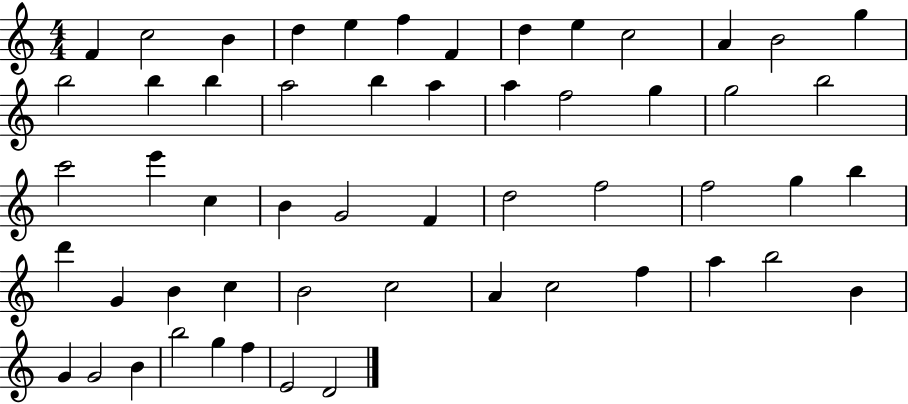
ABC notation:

X:1
T:
M:4/4
L:1/8
K:C
F2 c4 B2 | d2 e2 f2 F2 | d2 e2 c4 | A2 B4 g2 |
b4 b2 b2 | a4 b2 a2 | a2 f4 g2 | g4 b4 |
c'4 e'2 c2 | B2 G4 F2 | d4 f4 | f4 g2 b2 |
d'2 G2 B2 c2 | B4 c4 | A2 c4 f2 | a2 b4 B2 |
G2 G4 B2 | b4 g2 f2 | E4 D4 |]